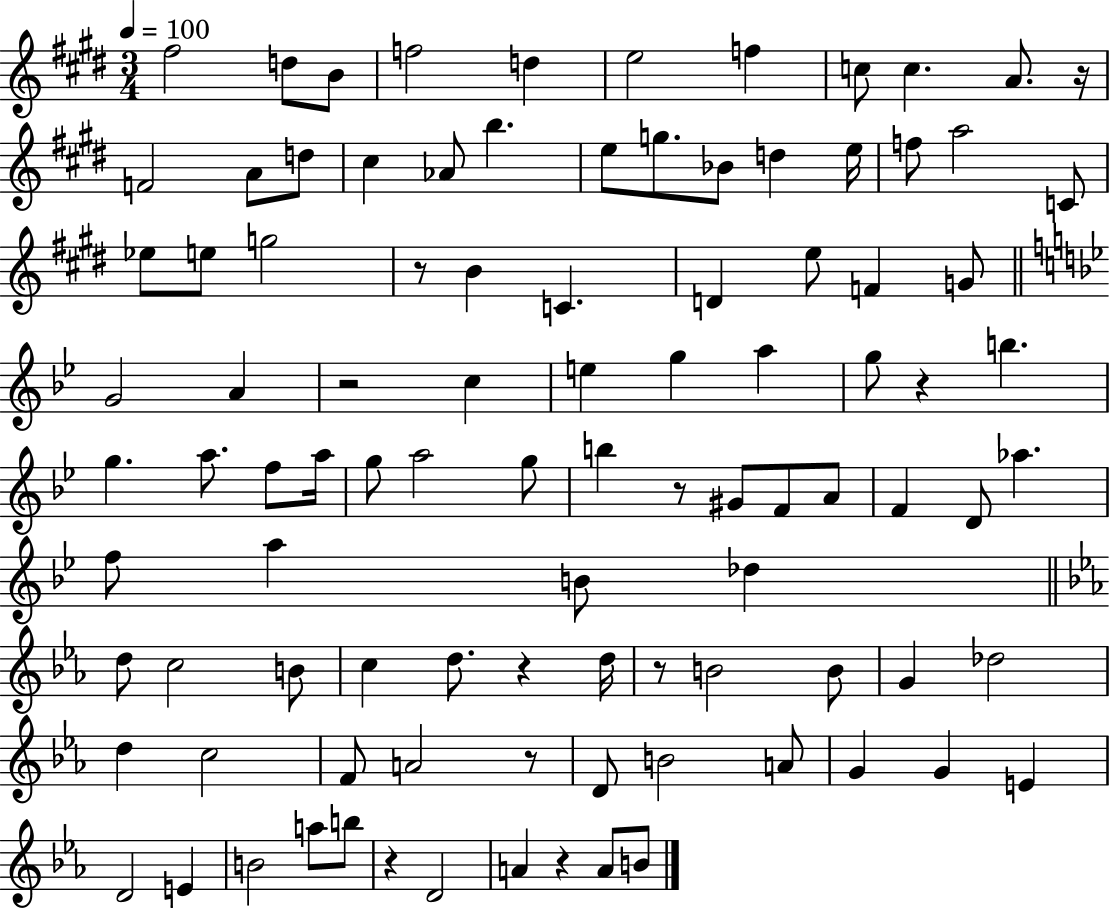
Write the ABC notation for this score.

X:1
T:
M:3/4
L:1/8
Q:1/4=100
K:E
f4 =d B | =f4 =d2 | e4 =f2 | =c =c3 A3/2 z/2 |
=F4 A =d | c2 _A b3 | e =g3/2 _B =d2 e/2 | =f a4 =C |
_e =e =g4 | z B2 =C3 | =D2 e =F2 =G ||
K:Bb
G4 A2 | z4 c2 | =e2 g2 a2 | g z2 =b3 |
g3 a3/2 f a/2 | g a4 g | =b2 z ^G F A | F2 D _a3 |
f a2 =B _d2 ||
K:Eb
d c4 =B | c2 d3/2 z2 d/2 | z =B4 =B | G2 _d4 |
d2 c4 | F =A4 z | D =B4 =A | G2 G2 =E2 |
D4 =E2 | =B4 =a =b | z2 D4 | =A2 z2 =A =B |]